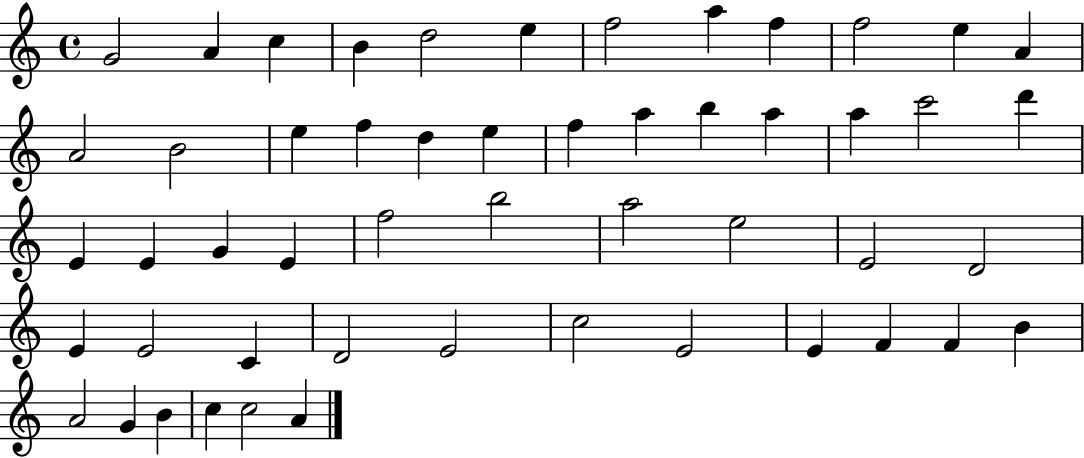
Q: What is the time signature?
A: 4/4